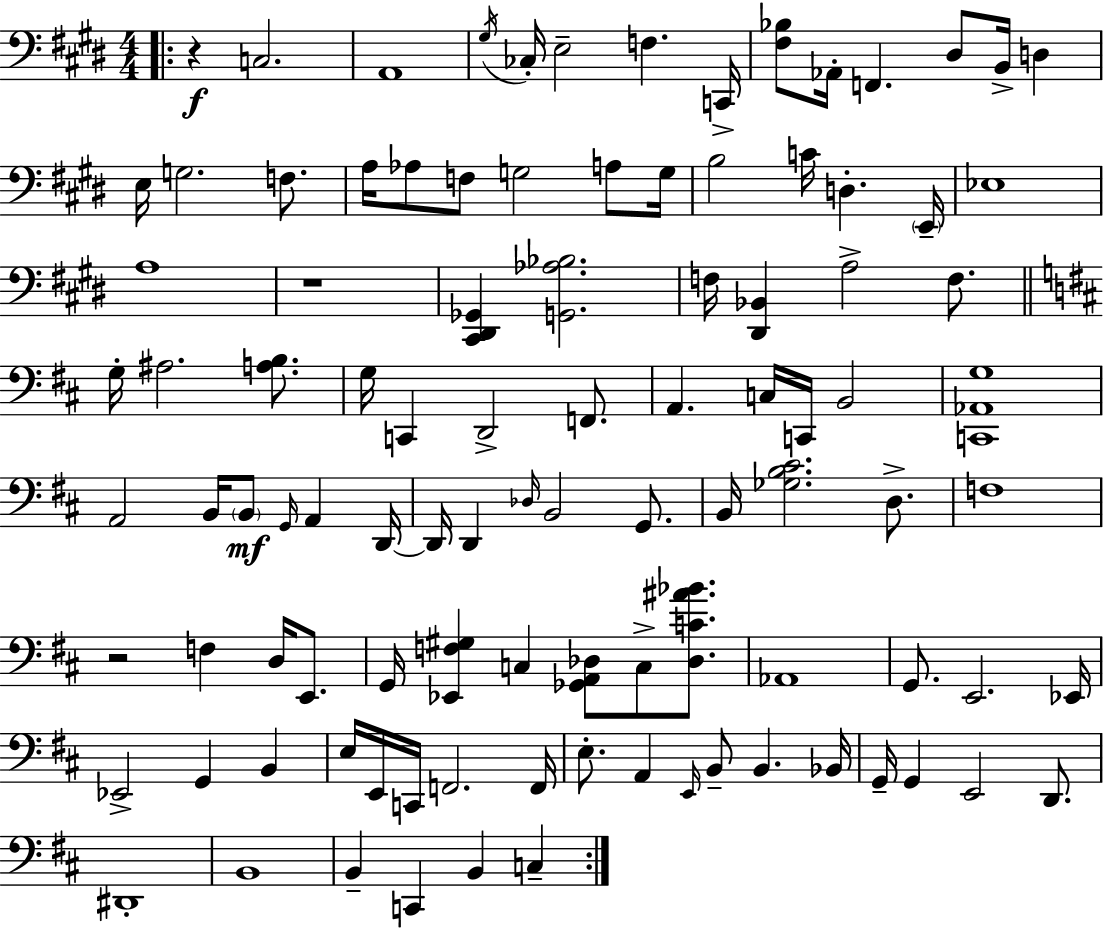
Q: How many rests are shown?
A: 3